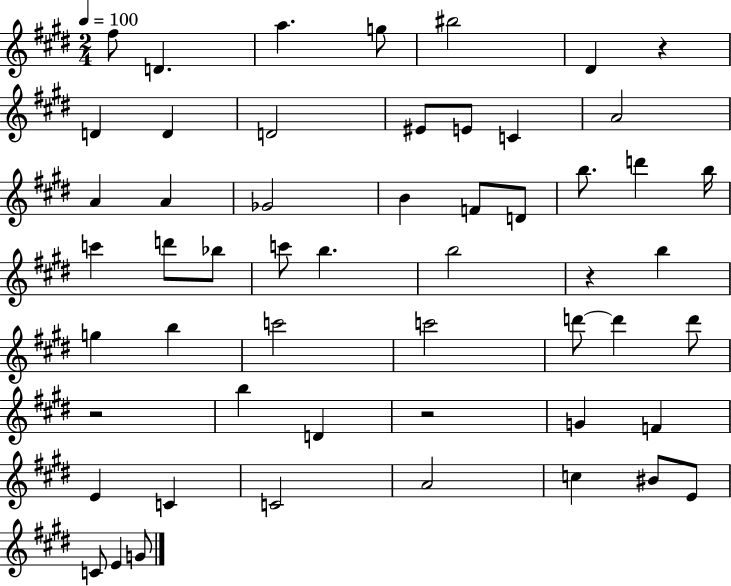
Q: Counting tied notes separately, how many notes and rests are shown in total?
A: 54